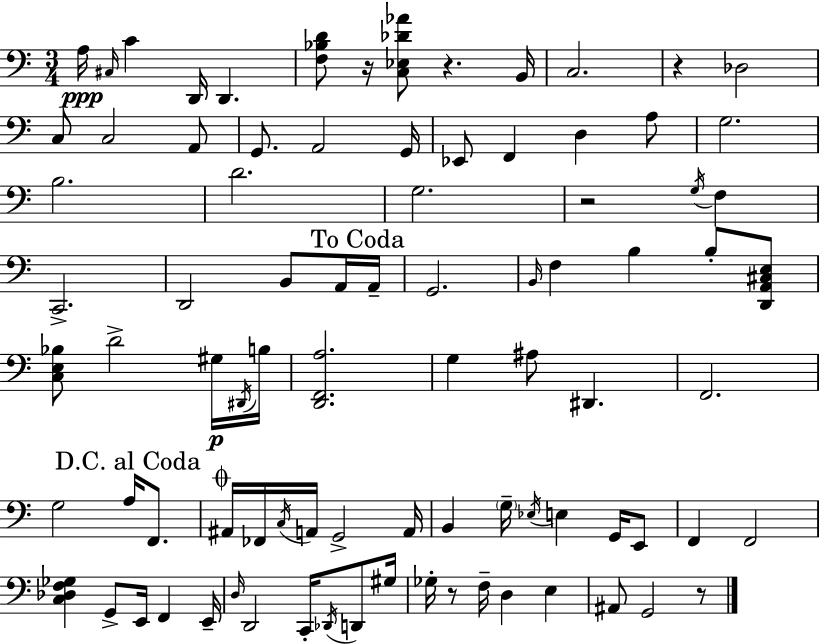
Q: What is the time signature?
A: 3/4